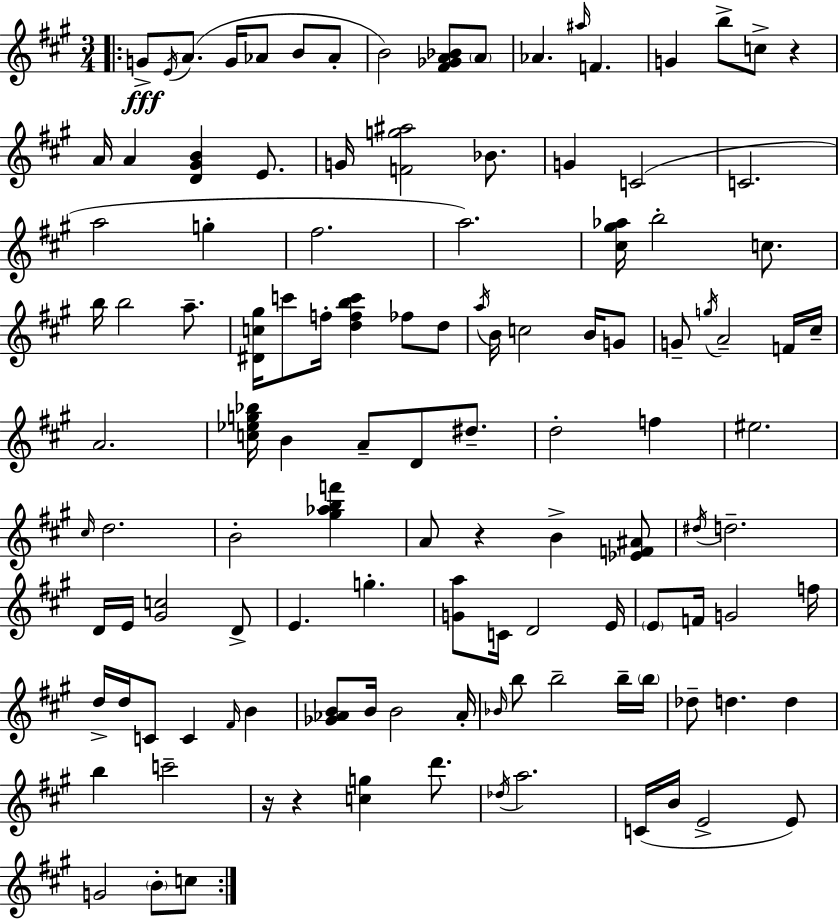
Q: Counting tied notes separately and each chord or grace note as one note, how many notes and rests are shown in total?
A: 119